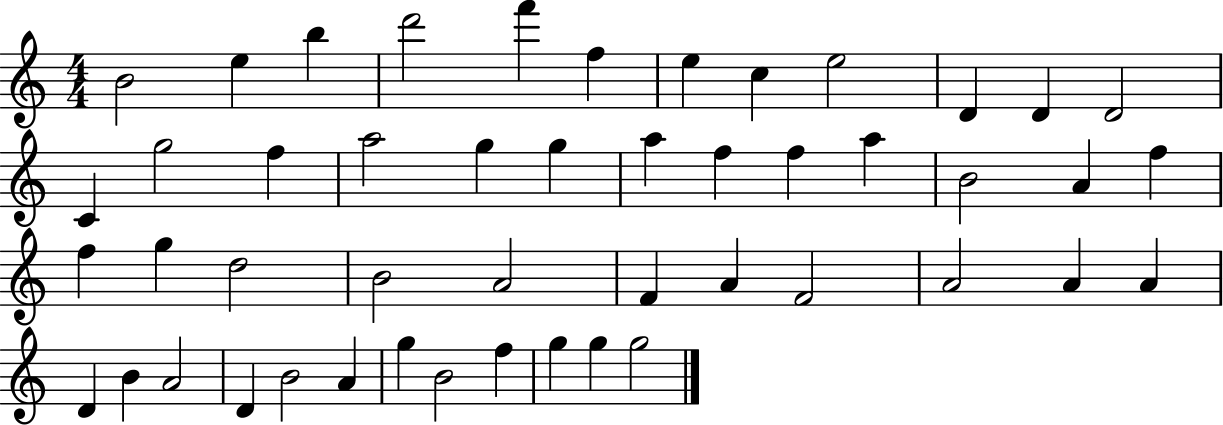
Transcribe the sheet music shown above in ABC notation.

X:1
T:
M:4/4
L:1/8
K:C
B4 e2 b2 | d'4 f'2 f2 | e2 c2 e4 | D2 D2 D4 |
C2 g4 f2 | a4 g2 g2 | a2 f2 f2 a2 | B4 A2 f2 |
f2 g2 d4 | B4 A4 | F2 A2 F4 | A4 A2 A2 |
D2 B2 A4 | D2 B4 A2 | g2 B4 f2 | g2 g2 g4 |]